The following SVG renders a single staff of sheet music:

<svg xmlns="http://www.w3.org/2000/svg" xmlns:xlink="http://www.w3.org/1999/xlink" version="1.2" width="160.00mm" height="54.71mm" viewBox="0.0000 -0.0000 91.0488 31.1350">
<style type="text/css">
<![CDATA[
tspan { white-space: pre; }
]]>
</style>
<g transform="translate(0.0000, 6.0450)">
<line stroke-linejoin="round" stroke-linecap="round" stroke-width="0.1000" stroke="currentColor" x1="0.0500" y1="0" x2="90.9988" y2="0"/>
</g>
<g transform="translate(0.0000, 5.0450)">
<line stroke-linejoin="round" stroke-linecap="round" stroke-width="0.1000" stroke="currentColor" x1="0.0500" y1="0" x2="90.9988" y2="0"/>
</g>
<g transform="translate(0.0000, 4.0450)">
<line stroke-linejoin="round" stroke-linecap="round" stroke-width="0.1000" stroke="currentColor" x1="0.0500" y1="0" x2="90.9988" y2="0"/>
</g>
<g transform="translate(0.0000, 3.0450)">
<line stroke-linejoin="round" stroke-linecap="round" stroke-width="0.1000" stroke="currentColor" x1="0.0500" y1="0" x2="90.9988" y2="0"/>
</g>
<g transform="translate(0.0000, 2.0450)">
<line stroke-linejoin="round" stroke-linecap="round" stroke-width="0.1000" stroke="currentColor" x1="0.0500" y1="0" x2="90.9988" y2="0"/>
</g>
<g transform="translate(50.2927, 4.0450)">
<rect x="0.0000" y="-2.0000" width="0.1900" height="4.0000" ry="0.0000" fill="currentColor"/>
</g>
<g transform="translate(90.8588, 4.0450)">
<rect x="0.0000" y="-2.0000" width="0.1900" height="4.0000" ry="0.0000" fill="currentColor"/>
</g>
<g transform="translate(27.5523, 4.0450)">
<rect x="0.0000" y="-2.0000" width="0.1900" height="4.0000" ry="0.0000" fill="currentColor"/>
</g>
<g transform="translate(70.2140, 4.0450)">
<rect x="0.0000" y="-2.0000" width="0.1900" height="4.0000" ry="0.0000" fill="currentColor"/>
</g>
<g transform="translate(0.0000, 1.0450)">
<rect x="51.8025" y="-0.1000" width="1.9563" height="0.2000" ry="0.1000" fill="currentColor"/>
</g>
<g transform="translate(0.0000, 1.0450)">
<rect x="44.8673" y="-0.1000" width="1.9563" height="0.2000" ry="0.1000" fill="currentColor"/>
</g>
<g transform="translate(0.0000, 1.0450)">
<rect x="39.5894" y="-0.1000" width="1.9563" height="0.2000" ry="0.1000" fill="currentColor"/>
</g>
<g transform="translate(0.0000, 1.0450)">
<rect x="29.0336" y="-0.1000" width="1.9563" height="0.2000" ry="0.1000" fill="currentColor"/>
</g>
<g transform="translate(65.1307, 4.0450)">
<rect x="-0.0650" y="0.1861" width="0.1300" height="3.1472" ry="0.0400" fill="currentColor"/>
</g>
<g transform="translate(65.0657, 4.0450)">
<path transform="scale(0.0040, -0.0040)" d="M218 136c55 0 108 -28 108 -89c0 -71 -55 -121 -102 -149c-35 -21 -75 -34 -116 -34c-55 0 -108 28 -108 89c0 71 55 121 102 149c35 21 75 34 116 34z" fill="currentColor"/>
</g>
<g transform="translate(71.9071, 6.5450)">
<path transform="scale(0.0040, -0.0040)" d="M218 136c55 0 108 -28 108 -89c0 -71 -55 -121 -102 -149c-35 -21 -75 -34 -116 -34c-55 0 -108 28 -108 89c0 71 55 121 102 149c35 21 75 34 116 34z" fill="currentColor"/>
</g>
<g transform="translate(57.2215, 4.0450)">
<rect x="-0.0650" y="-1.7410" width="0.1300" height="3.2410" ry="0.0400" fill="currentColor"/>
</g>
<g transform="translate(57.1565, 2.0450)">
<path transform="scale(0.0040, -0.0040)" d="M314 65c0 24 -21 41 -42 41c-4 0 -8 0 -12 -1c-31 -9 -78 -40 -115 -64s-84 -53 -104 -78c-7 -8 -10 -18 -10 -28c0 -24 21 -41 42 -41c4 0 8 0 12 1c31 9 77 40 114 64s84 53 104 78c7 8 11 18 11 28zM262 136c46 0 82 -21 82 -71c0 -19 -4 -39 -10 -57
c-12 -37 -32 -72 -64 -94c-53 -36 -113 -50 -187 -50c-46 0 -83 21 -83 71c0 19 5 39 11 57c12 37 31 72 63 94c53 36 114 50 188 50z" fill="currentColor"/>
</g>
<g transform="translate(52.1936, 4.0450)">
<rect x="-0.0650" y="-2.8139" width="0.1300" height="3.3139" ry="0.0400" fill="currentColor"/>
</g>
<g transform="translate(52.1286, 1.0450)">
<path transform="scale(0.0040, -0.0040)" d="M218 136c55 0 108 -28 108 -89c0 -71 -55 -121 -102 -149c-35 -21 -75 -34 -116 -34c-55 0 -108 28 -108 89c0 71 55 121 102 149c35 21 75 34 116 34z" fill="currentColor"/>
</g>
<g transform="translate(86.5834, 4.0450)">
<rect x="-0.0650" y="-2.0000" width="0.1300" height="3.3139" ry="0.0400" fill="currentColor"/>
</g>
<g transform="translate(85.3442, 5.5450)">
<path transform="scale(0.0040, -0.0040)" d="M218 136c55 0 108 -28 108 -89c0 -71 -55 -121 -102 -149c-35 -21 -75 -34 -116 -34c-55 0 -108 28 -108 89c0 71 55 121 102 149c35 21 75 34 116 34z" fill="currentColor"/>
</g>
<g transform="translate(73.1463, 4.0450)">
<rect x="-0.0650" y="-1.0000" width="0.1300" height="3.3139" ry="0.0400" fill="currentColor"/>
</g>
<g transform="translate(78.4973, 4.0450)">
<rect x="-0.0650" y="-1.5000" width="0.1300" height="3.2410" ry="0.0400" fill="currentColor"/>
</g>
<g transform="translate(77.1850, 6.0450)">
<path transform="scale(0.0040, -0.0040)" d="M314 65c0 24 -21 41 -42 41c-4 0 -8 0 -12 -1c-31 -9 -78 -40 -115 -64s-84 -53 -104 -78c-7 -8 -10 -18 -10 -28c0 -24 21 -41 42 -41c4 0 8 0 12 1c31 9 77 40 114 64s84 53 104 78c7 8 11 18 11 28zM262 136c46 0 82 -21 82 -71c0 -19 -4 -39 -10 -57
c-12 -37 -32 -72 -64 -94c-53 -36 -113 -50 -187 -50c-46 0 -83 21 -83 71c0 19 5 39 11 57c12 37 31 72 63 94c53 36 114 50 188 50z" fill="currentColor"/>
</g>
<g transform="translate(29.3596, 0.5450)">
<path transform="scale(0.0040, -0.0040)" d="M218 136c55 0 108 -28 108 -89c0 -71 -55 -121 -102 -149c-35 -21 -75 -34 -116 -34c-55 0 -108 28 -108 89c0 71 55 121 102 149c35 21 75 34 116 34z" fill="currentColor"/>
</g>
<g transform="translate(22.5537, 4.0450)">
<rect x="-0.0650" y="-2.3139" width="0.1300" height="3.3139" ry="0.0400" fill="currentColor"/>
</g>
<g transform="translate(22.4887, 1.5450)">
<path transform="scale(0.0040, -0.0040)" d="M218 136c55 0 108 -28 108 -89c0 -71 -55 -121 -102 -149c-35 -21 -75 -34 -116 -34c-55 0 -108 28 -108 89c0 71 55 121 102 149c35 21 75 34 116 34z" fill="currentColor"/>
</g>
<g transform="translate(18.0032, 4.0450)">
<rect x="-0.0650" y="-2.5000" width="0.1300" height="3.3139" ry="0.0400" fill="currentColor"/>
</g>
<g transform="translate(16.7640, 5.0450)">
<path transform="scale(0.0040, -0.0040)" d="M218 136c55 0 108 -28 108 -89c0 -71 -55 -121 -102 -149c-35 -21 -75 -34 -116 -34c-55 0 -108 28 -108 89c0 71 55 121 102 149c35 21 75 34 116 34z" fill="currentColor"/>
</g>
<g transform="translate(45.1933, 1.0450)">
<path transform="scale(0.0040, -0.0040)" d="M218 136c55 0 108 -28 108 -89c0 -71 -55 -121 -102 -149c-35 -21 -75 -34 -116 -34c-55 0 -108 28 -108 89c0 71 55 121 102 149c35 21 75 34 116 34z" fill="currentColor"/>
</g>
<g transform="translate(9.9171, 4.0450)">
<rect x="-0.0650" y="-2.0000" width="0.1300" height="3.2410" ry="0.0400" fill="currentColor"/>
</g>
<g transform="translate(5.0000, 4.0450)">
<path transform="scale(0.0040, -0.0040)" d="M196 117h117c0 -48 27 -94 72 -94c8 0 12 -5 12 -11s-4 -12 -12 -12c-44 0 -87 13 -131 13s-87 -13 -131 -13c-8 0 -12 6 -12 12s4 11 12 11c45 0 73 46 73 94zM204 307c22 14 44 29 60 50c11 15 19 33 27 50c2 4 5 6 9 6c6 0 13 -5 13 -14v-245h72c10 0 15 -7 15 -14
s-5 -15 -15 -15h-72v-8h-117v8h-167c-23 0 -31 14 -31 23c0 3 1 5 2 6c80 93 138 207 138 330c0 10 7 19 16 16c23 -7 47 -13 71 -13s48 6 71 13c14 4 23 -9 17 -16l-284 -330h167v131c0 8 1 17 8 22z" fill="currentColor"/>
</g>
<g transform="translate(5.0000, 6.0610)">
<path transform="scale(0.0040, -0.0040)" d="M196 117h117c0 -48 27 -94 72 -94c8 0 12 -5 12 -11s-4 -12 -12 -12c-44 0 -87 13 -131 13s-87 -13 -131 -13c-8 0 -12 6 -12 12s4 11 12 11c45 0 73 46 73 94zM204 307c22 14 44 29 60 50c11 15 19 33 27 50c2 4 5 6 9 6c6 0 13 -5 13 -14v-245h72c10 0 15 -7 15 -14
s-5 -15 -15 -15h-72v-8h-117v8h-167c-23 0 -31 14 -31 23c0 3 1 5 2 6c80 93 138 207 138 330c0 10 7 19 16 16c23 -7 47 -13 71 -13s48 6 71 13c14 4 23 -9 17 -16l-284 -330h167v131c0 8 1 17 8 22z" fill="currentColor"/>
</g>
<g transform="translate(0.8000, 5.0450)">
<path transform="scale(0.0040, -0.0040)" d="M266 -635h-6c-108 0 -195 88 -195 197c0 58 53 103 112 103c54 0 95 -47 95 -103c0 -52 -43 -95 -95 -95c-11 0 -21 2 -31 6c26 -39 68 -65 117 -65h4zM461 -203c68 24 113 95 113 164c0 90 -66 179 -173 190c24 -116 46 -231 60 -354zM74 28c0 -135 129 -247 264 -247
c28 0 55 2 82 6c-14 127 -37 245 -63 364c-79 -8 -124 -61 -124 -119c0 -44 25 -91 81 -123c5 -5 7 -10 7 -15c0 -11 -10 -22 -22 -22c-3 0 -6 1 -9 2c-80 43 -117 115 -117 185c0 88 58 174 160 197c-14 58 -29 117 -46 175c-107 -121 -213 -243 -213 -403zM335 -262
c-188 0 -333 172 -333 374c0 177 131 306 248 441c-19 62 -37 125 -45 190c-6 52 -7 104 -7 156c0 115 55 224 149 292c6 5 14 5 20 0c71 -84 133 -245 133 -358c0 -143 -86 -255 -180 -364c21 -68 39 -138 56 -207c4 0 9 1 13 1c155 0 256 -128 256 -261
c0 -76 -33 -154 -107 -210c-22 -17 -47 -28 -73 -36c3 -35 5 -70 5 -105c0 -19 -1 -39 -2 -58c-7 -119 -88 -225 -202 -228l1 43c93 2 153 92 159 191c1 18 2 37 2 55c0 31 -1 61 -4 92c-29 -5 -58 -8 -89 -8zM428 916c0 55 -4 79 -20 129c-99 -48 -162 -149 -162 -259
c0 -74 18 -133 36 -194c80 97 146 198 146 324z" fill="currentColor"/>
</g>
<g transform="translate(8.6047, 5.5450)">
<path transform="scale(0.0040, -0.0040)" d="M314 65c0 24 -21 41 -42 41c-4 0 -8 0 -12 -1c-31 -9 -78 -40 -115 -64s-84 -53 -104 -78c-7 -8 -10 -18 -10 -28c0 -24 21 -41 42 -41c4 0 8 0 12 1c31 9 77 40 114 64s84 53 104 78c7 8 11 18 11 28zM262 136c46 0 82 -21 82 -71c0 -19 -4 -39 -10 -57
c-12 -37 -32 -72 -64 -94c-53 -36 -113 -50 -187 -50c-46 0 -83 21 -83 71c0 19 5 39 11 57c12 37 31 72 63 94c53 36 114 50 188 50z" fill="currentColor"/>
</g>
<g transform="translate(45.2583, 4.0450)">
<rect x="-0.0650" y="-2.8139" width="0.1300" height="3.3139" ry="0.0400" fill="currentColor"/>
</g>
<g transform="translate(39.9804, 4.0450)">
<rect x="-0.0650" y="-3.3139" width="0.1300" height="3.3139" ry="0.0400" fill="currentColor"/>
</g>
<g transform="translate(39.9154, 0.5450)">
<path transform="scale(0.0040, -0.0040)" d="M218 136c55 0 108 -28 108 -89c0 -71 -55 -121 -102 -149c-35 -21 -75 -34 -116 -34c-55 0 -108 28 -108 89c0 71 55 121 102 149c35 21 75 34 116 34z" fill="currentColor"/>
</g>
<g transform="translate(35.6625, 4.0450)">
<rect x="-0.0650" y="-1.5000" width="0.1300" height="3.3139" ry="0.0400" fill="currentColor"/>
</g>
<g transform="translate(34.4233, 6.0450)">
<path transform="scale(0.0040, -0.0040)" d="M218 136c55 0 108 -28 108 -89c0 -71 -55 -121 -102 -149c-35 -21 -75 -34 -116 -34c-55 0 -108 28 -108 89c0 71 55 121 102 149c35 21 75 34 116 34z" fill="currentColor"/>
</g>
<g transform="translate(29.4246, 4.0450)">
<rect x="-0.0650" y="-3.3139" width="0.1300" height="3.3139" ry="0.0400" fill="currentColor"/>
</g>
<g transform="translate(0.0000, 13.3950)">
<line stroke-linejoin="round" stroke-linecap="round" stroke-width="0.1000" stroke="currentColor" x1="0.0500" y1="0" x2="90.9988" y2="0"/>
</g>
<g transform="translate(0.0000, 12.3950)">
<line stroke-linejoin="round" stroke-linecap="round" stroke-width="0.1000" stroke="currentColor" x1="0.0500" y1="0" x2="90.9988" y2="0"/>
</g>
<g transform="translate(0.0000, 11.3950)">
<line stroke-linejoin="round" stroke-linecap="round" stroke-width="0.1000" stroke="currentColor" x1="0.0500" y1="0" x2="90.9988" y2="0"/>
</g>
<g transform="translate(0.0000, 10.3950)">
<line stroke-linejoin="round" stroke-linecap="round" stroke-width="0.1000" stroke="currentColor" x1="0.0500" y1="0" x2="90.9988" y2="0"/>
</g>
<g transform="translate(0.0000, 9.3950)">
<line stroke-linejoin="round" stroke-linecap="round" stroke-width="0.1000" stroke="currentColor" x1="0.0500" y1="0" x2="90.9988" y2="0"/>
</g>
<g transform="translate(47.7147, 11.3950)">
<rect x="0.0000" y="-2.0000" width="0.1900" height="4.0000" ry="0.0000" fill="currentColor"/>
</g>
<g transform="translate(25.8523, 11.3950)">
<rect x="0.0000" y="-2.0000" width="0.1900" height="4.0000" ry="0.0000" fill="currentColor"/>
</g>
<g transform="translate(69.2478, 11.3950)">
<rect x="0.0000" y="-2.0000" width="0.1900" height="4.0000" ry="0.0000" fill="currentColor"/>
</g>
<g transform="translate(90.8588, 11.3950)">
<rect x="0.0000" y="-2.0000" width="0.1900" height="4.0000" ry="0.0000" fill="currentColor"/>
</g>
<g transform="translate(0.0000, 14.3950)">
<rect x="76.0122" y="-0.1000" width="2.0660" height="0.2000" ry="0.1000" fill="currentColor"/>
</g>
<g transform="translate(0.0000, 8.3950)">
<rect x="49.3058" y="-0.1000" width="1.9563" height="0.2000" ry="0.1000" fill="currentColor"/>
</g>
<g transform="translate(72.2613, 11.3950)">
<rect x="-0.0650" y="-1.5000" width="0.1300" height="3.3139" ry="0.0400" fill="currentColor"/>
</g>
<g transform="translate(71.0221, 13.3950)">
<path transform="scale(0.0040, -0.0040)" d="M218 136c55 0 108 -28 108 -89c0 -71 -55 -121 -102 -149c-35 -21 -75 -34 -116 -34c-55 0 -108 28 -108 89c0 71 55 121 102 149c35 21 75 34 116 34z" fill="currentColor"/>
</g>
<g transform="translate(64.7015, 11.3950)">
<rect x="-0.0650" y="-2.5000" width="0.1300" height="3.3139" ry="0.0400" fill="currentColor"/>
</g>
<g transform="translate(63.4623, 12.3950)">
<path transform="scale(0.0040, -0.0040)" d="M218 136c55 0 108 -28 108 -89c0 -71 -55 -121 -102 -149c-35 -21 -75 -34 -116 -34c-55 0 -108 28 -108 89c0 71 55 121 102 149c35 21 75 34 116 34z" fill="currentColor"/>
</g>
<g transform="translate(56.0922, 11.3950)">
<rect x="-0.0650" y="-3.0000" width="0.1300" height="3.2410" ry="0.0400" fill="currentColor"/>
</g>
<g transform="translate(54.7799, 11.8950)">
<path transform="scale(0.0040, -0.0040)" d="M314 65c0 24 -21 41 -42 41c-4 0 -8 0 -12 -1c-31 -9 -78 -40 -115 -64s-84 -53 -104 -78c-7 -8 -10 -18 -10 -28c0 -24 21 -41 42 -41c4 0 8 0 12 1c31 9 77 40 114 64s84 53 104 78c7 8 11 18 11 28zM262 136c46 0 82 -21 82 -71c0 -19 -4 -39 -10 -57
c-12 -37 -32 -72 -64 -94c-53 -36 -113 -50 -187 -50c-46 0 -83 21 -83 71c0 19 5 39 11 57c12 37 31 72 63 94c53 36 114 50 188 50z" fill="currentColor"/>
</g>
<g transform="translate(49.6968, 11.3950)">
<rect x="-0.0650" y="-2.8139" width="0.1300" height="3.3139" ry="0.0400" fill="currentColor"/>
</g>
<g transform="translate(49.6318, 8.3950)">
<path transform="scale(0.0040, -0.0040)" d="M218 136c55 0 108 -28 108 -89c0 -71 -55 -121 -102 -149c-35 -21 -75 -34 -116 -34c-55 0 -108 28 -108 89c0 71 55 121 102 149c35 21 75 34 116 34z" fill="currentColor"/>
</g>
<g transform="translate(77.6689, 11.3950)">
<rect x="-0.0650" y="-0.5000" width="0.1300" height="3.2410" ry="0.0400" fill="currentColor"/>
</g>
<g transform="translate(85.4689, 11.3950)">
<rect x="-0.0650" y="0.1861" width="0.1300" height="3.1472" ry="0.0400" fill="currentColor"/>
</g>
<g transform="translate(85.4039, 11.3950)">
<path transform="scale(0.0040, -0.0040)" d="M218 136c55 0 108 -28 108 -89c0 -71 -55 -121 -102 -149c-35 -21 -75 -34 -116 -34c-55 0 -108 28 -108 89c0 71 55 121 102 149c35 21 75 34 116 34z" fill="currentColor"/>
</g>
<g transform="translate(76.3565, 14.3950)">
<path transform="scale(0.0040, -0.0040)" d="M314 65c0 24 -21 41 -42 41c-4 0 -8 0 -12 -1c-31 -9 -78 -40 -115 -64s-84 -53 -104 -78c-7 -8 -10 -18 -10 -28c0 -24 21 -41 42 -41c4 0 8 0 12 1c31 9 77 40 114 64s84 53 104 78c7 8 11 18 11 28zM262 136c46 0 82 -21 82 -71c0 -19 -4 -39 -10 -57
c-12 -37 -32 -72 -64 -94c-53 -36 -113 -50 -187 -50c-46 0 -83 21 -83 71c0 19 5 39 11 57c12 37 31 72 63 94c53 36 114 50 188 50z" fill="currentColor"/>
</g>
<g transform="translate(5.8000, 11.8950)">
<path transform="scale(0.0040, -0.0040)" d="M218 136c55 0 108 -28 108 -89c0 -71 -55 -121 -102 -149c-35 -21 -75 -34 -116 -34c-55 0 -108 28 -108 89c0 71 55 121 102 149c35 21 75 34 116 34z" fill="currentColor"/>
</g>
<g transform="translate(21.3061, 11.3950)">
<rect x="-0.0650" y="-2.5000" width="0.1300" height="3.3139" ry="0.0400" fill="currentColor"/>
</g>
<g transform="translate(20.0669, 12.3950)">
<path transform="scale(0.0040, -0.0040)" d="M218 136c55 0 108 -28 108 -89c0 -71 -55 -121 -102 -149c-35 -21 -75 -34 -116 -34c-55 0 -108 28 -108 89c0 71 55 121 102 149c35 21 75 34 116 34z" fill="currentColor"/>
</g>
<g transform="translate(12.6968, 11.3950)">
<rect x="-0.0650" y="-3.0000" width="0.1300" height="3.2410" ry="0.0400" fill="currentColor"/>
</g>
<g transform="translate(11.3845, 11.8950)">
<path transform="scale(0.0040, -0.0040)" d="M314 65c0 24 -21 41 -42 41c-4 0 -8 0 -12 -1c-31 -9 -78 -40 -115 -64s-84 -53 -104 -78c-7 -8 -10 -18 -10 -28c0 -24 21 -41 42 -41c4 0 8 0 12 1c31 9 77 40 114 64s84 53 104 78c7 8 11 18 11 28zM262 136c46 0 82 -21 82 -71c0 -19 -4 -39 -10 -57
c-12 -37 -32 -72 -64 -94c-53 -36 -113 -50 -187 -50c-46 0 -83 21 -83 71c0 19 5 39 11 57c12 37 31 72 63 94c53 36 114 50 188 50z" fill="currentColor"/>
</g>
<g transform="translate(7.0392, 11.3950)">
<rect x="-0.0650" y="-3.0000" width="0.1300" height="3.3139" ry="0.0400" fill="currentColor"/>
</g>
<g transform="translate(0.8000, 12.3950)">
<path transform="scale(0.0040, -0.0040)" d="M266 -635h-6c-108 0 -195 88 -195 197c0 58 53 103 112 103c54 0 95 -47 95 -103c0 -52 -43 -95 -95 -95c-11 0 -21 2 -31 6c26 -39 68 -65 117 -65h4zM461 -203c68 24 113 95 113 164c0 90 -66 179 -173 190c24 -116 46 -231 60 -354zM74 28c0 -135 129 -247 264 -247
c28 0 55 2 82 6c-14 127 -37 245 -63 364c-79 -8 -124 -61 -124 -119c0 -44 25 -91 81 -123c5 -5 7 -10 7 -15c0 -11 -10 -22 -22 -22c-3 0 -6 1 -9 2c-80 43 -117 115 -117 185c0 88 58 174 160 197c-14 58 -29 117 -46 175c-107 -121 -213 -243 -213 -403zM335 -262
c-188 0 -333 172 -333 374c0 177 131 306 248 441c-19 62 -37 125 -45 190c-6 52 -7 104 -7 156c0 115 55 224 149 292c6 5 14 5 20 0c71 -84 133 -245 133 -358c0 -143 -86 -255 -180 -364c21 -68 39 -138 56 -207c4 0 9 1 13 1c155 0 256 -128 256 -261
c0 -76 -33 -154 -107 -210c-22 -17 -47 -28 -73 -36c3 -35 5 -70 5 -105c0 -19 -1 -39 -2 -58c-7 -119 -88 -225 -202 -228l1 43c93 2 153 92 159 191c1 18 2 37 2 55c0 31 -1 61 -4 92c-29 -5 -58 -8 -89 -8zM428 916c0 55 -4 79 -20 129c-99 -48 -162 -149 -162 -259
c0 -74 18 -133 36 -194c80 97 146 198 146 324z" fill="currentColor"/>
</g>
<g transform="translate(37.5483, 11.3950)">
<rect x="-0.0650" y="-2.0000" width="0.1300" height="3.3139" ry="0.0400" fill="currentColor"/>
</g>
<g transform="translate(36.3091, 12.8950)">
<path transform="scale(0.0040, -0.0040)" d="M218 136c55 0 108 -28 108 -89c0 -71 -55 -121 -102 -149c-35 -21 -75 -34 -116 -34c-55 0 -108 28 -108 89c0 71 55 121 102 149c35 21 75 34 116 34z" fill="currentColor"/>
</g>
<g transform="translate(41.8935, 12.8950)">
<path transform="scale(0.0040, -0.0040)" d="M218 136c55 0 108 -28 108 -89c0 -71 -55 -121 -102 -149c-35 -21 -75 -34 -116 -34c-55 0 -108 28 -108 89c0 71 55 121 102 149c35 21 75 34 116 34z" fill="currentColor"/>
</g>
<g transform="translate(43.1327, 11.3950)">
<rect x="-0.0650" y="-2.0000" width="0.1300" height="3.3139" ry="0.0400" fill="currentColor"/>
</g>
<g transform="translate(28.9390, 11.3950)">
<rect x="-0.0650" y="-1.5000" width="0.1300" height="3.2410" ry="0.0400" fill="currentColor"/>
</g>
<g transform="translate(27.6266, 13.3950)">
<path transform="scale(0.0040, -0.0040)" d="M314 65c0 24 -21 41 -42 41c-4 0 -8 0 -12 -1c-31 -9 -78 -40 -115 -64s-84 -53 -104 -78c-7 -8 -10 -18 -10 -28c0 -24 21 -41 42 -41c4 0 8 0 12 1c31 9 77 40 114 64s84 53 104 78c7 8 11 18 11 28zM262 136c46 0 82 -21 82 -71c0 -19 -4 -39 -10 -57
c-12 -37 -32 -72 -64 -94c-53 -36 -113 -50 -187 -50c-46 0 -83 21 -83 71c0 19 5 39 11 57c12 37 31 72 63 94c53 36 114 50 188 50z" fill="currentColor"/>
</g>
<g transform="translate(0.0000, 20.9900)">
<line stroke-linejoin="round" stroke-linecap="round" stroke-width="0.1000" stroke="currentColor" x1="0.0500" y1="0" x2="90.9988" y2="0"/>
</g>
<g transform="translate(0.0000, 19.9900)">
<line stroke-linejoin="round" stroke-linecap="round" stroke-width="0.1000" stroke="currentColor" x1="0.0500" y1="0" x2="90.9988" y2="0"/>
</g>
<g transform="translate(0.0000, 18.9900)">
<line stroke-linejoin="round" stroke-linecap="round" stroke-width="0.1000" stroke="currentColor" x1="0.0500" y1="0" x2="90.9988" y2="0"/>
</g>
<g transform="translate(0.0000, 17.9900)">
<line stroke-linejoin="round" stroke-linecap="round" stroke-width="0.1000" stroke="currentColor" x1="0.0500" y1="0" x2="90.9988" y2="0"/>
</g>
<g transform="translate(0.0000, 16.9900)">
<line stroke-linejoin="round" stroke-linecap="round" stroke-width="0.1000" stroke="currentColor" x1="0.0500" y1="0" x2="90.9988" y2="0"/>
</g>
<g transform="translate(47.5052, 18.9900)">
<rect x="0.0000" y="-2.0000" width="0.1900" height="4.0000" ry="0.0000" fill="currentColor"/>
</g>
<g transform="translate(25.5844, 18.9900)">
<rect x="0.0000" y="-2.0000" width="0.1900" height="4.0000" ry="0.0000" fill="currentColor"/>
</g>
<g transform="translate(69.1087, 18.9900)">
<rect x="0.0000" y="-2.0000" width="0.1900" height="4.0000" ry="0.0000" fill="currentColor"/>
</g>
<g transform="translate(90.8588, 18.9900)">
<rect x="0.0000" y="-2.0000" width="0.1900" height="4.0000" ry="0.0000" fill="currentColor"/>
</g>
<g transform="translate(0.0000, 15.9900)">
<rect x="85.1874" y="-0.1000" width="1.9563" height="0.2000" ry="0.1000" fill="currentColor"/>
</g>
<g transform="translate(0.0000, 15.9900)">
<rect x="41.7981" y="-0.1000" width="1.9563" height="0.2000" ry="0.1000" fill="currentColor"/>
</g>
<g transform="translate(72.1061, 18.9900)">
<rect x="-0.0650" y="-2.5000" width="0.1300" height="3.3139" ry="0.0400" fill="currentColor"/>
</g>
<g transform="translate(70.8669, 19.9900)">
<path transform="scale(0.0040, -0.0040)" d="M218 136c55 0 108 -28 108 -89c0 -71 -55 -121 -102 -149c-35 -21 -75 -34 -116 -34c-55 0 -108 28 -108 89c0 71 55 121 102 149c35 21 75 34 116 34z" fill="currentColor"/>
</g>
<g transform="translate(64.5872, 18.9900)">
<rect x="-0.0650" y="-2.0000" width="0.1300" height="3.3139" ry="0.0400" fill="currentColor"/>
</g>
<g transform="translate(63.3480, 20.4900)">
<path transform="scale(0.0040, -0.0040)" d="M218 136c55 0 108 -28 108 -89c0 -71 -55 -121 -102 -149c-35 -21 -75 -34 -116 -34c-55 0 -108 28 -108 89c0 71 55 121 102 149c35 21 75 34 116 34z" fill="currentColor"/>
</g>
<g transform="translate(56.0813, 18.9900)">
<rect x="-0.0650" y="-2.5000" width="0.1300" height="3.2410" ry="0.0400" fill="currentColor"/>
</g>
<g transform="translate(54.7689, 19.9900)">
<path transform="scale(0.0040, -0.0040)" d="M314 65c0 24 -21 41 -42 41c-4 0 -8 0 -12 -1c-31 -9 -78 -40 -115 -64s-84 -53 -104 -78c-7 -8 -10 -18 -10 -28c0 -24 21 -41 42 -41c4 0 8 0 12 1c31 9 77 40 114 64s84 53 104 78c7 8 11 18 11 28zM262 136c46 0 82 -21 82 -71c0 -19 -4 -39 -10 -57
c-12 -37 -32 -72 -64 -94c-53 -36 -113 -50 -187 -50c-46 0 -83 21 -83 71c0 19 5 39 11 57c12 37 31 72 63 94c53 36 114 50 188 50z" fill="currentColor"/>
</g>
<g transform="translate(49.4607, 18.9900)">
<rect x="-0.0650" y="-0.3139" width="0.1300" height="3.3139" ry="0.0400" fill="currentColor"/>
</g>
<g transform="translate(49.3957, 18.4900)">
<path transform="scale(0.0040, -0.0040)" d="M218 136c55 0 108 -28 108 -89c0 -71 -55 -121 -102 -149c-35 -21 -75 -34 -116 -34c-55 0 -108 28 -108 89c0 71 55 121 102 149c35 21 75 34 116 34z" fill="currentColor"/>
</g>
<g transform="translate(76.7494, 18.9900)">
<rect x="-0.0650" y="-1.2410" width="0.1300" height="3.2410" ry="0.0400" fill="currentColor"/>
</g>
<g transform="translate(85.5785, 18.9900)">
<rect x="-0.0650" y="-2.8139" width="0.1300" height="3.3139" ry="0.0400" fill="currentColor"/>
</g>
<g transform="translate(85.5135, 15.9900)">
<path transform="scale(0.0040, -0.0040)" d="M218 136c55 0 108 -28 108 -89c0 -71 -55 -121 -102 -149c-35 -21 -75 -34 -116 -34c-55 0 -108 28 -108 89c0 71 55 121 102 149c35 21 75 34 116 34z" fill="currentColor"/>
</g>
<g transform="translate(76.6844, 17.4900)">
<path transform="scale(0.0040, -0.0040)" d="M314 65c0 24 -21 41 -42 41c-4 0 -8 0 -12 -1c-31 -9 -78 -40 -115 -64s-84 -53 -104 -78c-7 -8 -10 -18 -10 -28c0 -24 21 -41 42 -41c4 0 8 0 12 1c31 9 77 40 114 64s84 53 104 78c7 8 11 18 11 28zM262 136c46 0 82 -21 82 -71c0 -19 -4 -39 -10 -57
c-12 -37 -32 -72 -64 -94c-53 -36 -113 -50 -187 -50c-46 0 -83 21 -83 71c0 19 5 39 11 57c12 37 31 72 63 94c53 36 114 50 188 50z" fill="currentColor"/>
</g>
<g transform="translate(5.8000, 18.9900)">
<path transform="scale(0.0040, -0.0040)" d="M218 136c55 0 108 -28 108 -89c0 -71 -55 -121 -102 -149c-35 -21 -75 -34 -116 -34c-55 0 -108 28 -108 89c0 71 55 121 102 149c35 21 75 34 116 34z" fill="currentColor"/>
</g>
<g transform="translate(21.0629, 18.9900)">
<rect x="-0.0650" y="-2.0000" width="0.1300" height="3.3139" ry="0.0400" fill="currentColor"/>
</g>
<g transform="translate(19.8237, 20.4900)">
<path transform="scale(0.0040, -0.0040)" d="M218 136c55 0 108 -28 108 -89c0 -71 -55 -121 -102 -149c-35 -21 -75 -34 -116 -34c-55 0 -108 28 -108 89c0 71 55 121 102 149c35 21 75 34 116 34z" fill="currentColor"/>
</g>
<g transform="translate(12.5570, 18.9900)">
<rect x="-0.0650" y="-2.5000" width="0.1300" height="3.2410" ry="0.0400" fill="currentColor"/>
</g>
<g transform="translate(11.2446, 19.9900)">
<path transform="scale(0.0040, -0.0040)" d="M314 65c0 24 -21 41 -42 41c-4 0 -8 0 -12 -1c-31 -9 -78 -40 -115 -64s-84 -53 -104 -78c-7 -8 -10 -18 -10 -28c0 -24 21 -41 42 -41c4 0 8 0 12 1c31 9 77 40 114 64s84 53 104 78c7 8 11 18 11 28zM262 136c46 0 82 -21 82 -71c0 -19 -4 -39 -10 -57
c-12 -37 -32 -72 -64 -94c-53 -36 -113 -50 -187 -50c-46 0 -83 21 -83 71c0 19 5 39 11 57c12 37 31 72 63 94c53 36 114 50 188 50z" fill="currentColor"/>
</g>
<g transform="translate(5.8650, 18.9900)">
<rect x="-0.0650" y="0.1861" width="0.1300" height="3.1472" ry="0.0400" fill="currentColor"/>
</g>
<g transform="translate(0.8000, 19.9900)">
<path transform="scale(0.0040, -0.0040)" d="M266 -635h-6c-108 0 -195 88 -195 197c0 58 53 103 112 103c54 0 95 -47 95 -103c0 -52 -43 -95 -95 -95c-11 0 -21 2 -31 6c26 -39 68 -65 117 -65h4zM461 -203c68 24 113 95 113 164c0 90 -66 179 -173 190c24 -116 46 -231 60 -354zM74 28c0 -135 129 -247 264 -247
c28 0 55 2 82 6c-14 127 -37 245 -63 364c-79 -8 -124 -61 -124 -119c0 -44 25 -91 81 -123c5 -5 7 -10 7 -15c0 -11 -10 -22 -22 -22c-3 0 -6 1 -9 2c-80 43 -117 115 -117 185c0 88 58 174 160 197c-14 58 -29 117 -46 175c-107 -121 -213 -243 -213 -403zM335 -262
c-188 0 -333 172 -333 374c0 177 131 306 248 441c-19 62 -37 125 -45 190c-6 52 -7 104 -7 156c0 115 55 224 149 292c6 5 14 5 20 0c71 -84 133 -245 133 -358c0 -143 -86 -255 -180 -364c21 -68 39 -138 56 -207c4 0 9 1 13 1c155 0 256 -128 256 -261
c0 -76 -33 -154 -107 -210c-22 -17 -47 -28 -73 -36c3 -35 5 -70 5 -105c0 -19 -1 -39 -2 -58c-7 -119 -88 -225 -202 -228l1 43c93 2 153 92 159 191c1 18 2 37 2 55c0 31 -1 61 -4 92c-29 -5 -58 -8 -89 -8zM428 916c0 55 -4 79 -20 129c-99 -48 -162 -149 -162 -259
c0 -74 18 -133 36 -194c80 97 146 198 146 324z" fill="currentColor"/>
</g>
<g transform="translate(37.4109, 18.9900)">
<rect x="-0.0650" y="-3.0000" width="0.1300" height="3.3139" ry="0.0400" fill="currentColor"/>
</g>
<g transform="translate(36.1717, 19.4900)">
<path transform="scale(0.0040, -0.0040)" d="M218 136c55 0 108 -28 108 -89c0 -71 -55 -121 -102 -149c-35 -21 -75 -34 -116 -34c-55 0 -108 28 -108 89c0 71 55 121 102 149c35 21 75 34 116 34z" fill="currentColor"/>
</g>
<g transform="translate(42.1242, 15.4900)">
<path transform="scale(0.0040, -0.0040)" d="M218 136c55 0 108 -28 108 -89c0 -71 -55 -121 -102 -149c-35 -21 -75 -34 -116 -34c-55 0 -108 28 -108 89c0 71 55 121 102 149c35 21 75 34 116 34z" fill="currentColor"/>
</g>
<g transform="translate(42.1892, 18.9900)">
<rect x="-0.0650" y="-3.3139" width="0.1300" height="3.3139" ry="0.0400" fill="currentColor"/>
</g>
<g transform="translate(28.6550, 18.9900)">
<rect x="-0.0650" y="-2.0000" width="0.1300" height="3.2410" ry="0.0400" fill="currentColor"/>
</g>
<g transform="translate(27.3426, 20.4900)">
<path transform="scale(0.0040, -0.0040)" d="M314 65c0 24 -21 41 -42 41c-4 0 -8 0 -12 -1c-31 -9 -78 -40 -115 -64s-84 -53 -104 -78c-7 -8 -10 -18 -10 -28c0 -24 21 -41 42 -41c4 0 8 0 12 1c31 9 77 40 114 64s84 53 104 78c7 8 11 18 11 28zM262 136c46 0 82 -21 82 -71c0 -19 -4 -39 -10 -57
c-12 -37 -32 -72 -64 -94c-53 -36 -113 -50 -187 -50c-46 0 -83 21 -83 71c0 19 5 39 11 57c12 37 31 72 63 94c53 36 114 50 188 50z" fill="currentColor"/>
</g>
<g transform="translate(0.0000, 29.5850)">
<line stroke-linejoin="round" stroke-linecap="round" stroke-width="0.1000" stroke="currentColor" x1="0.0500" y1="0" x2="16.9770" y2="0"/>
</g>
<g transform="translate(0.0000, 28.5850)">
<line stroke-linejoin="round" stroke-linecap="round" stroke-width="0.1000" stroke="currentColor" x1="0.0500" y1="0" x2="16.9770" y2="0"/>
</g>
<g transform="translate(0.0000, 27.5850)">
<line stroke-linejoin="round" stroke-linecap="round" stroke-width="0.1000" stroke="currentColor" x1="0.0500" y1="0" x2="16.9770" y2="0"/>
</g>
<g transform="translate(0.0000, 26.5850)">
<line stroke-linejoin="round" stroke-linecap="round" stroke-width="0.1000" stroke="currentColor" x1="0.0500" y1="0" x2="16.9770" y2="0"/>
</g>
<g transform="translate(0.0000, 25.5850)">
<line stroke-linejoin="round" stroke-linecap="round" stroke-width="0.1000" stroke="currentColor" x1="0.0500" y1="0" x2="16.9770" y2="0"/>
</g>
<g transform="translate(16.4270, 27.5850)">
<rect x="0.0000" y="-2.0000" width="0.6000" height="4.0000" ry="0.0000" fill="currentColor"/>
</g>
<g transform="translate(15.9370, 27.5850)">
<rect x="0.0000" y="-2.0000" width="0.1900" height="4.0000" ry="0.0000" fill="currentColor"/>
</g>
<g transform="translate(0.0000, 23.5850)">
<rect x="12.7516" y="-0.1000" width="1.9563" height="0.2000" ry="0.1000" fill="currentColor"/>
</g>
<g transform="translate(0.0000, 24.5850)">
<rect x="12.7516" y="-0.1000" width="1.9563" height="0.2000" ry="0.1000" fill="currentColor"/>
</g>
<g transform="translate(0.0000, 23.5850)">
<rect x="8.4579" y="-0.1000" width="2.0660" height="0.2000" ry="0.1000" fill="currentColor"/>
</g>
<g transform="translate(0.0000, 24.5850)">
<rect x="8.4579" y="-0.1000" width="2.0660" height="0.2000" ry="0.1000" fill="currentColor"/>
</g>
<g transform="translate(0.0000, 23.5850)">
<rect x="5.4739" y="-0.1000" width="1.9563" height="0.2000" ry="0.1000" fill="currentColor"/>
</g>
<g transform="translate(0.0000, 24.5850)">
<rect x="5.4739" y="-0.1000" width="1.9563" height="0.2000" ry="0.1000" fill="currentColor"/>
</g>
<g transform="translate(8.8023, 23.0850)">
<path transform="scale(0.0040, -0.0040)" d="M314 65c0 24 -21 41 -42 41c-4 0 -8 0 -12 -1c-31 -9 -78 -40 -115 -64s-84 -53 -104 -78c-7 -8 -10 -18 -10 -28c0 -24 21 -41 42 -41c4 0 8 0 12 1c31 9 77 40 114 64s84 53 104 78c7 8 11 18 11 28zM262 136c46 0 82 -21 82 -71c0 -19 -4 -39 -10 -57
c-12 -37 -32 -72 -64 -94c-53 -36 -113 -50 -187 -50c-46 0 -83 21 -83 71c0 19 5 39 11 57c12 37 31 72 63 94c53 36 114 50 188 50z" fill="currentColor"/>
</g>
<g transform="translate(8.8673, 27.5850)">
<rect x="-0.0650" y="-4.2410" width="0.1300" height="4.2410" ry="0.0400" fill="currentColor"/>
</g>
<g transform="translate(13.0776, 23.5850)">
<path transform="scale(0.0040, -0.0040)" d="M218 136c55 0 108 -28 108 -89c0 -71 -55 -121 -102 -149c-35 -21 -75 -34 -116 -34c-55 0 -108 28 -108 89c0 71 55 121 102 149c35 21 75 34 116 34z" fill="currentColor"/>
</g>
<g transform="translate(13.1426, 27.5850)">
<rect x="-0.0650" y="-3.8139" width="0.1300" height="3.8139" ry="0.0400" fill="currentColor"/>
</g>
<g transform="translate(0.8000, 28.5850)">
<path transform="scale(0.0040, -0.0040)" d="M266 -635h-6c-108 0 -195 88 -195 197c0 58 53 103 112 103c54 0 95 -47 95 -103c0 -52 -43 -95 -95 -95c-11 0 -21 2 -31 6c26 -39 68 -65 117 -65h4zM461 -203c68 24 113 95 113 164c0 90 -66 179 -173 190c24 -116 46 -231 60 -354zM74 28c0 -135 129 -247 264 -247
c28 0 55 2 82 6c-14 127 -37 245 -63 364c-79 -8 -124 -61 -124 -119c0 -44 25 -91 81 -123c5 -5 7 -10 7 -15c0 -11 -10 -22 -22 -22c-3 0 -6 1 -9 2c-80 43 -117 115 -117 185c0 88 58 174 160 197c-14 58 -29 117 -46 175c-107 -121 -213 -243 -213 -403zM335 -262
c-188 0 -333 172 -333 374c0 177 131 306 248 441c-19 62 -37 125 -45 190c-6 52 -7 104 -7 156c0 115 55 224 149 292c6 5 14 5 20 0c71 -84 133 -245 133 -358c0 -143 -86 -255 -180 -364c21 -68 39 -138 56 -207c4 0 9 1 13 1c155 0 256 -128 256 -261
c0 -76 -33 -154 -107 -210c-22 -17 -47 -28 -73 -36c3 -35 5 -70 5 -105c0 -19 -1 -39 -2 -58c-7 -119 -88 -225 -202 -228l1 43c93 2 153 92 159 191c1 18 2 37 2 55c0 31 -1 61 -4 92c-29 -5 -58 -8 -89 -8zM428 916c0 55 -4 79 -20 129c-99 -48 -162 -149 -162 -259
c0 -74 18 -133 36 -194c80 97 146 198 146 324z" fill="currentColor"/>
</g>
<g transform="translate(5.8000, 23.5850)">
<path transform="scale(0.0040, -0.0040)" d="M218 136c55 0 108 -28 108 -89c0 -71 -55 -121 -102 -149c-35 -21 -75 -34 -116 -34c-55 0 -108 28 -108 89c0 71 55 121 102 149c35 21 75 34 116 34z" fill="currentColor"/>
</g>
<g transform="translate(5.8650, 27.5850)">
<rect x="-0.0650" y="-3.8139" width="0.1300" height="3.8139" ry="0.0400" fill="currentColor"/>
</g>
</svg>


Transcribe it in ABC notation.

X:1
T:
M:4/4
L:1/8
K:C
F4 G2 g2 | b2 E2 b2 a2 | a2 f4 B2 | D2 E4 F2 |
A2 A4 G2 | E4 F2 F2 | a2 A4 G2 | E2 C4 B2 |
B2 G4 F2 | F4 A2 b2 | c2 G4 F2 | G2 e4 a2 |
c'2 d'4 c'2 |]